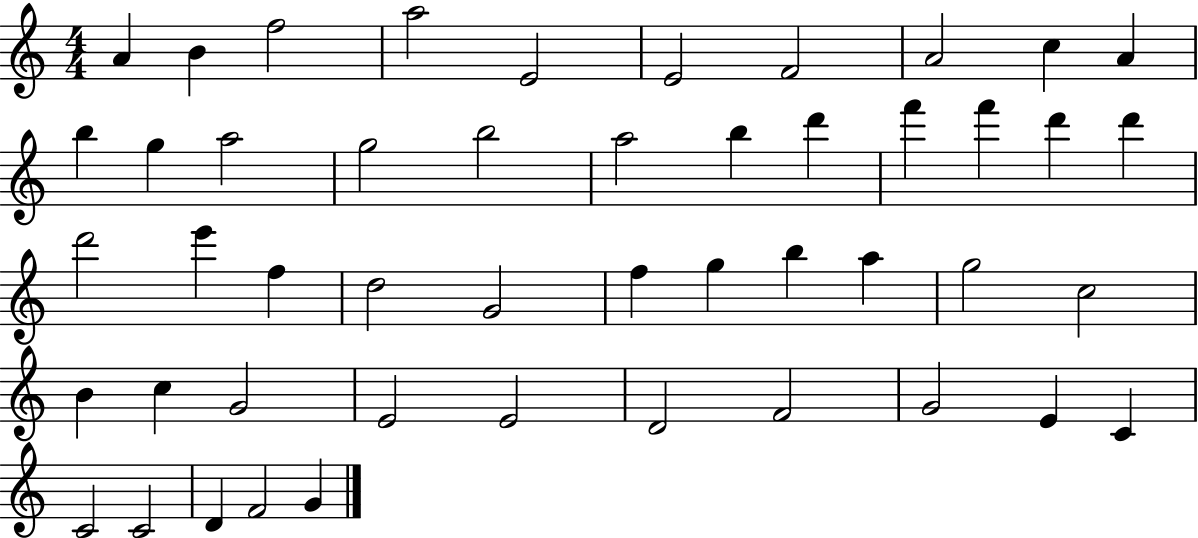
{
  \clef treble
  \numericTimeSignature
  \time 4/4
  \key c \major
  a'4 b'4 f''2 | a''2 e'2 | e'2 f'2 | a'2 c''4 a'4 | \break b''4 g''4 a''2 | g''2 b''2 | a''2 b''4 d'''4 | f'''4 f'''4 d'''4 d'''4 | \break d'''2 e'''4 f''4 | d''2 g'2 | f''4 g''4 b''4 a''4 | g''2 c''2 | \break b'4 c''4 g'2 | e'2 e'2 | d'2 f'2 | g'2 e'4 c'4 | \break c'2 c'2 | d'4 f'2 g'4 | \bar "|."
}